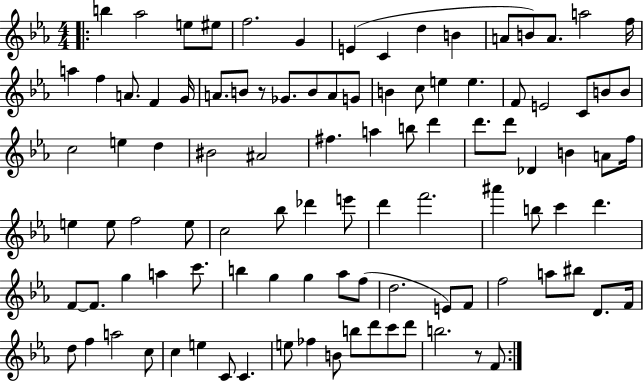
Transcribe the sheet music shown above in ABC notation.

X:1
T:
M:4/4
L:1/8
K:Eb
|: =b2 a4 =e ^e | f6 G2 | (=E2 C2 d2 =B2 | =A =B) =A3/2 =a4 f/2 |
=a2 f2 =A3/2 F2 G/2 | =A3/2 =B z _G3/2 =B =A =G | =B2 c =e2 =e3 | F =E4 C =B =B |
c4 =e2 d2 | ^B4 ^A4 | ^f3 =a2 =b d'2 | d'3/2 d' _D2 =B2 =A f/2 |
=e2 =e f4 =e | c4 b _d'2 =e' | d'2 f'6 | ^a'2 =b c'2 d'3 |
F- F3/2 g2 =a2 c'3/2 | =b2 g2 g2 a (f | d6 =E) F | f4 =a ^b D3/2 F/2 |
d f2 =a4 c | c2 =e2 C C3 | =e _f2 =B =b d' c' d' | =b6 z F :|